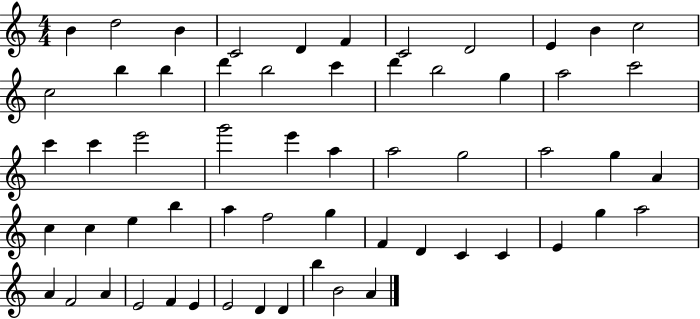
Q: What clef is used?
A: treble